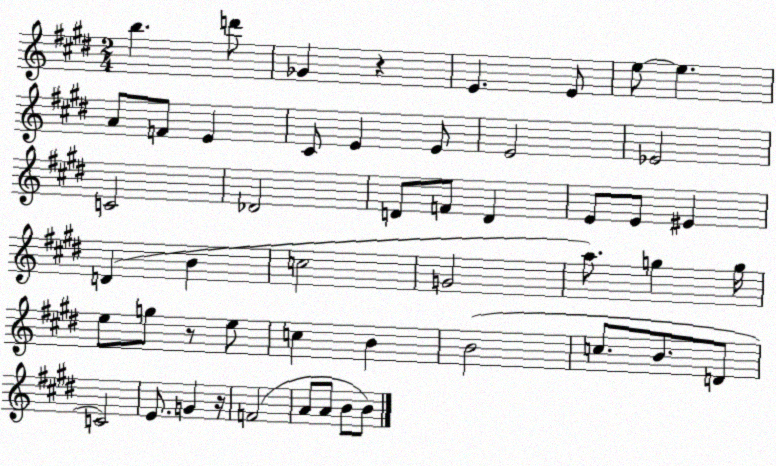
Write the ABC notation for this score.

X:1
T:
M:2/4
L:1/8
K:E
b3 =d' | _G2 z2 | E3 E | e- e3 |
A =F E2 | C E2 E | E4 | _E4 |
=C4 | _D4 | =D =F =D2 | E E ^E2 |
(=D2 B2 | =c4 | =G4 | a3/2) =g2 =g/2 |
e =g z e | =c2 B2 | (B4 | =c3/2 B3/2 =D |
=C4) | E3/2 =G2 z/2 | (=F4 | A A B B) |]